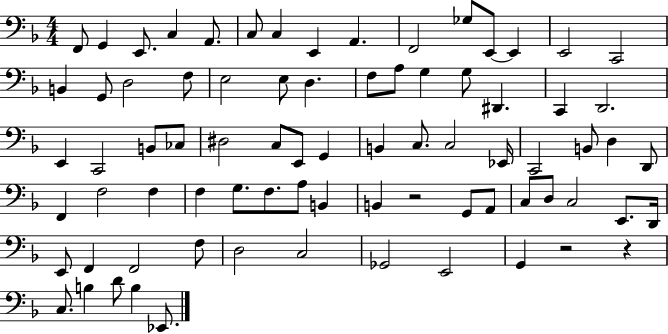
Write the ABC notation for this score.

X:1
T:
M:4/4
L:1/8
K:F clef=bass
F,, G,,2 E,,3/2 C,2 A,,3/2 | C, C,2 E,,2 A,,3 | F,,4 _G, E,,- E,,2 | E,,4 C,,4 |
=B,,2 G,, D,4 F, | E,4 E, D,3 | F, A, G,2 G, ^D,,3 | C,,2 D,,6 |
E,,2 C,,4 =B,, _C, | ^D,4 C, E,, G,,2 | =B,,2 C,3/2 C,4 _E,,/2 | C,,4 =B,, D,2 D,, |
F,,2 F,4 F,2 | F,2 G,3/2 F,3/2 A, =B,,2 | =B,,2 z4 G,, A,, | C, D, C,4 E,,3/2 D,,/2 |
E,, F,,2 F,,4 F, | D,4 C,4 | _G,,4 E,,4 | G,,2 z4 z2 |
C,3/2 =B,2 D =B,2 _E,,3/2 |]